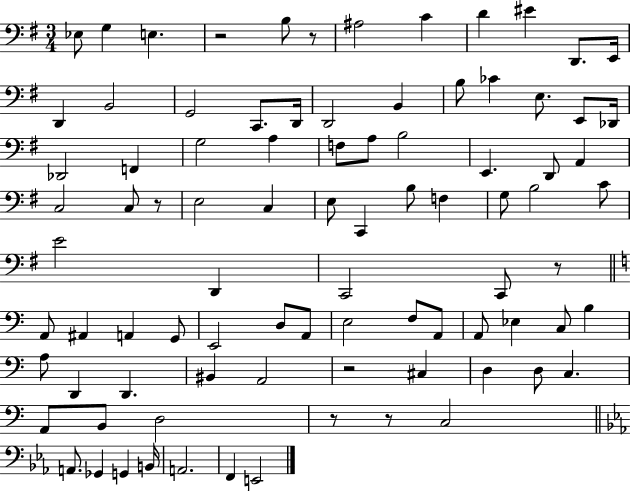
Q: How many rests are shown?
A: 7